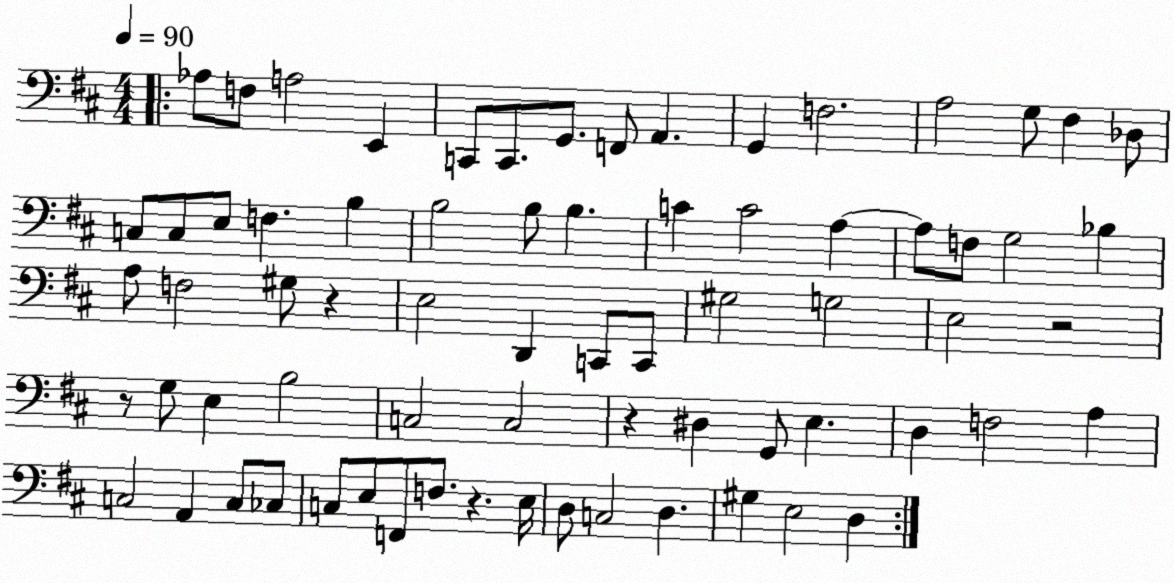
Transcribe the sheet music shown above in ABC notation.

X:1
T:
M:4/4
L:1/8
Q:1/4=90
K:D clef=bass
|: _A, =F, =A,4 E,,2 | =C,, =C,,3/2 G,,3/2 =F,, A,,3 | G,,2 =F,6 | A,4 G, F,2 _D, |
=C, =C, E, =F,3 B,2 | B,4 B, B,3 | =C2 =C4 A,2- | A, =F, G,4 _B,2 |
A, =F,4 ^G, z2 | E,4 D,,2 =C,, =C,, | ^G,4 =G,4 | E,4 z4 |
z G, E,2 B,4 | =C,4 =C,4 | z2 ^D,2 G,, E,3 | D,2 =F,4 A,2 |
=C,4 A,,2 =C, _C, | =C, E, =F,, =F,3/2 z3 E,/2 | D, =C,4 D,3 | ^G,2 E,4 D,2 :|